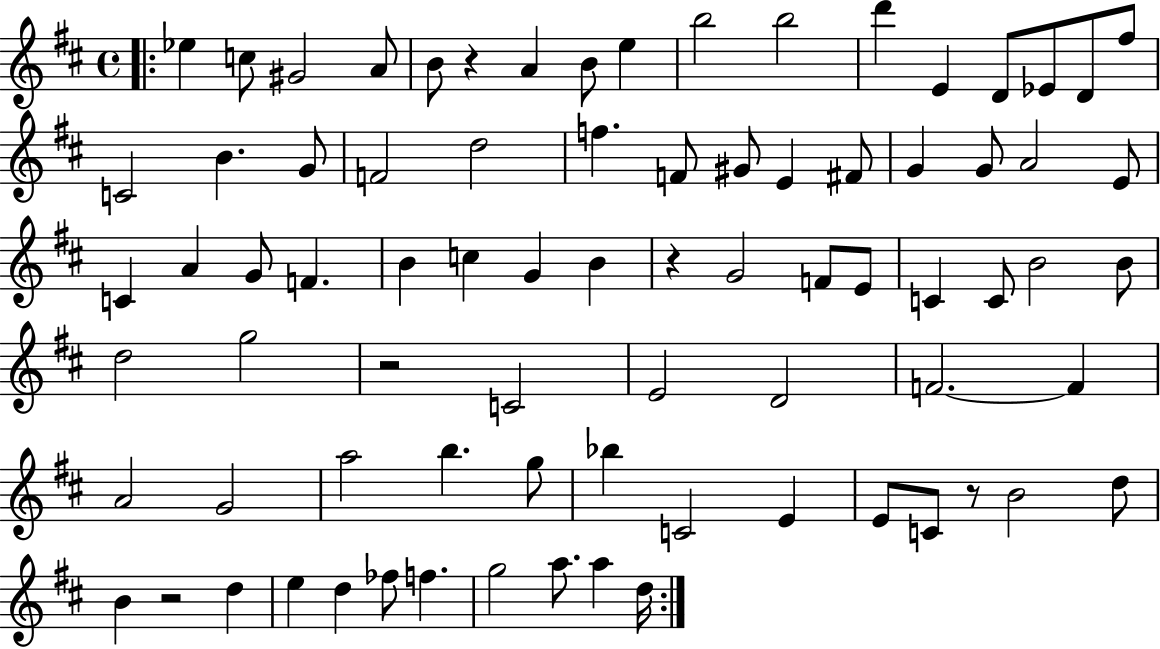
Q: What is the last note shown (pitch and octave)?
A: D5